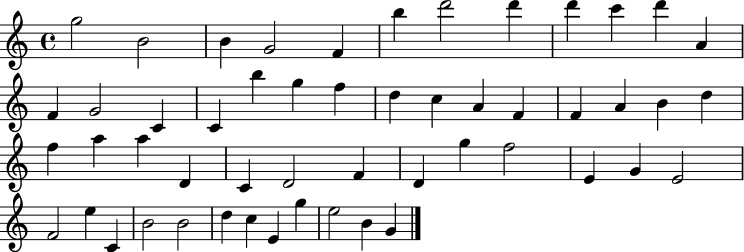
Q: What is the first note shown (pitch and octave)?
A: G5